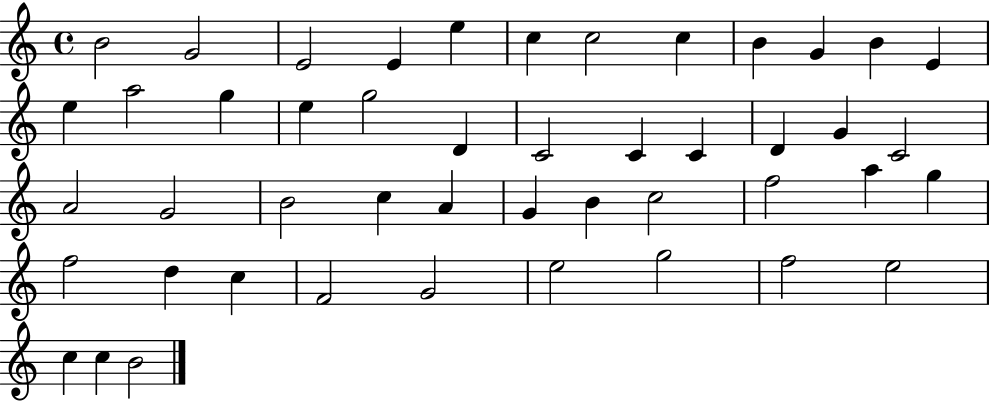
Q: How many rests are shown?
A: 0